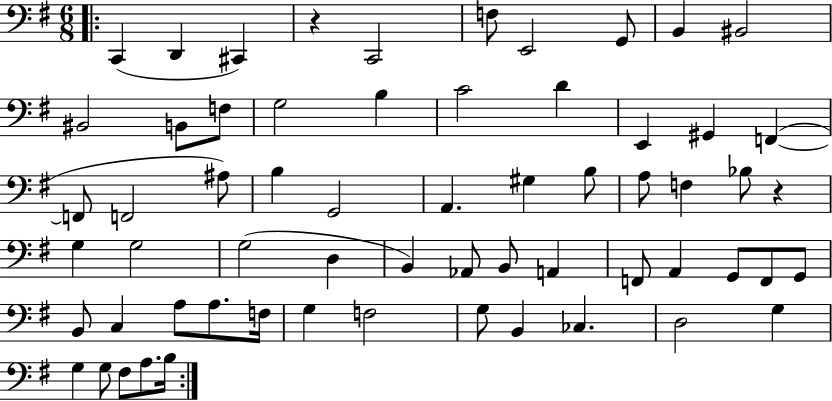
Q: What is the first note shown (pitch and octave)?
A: C2